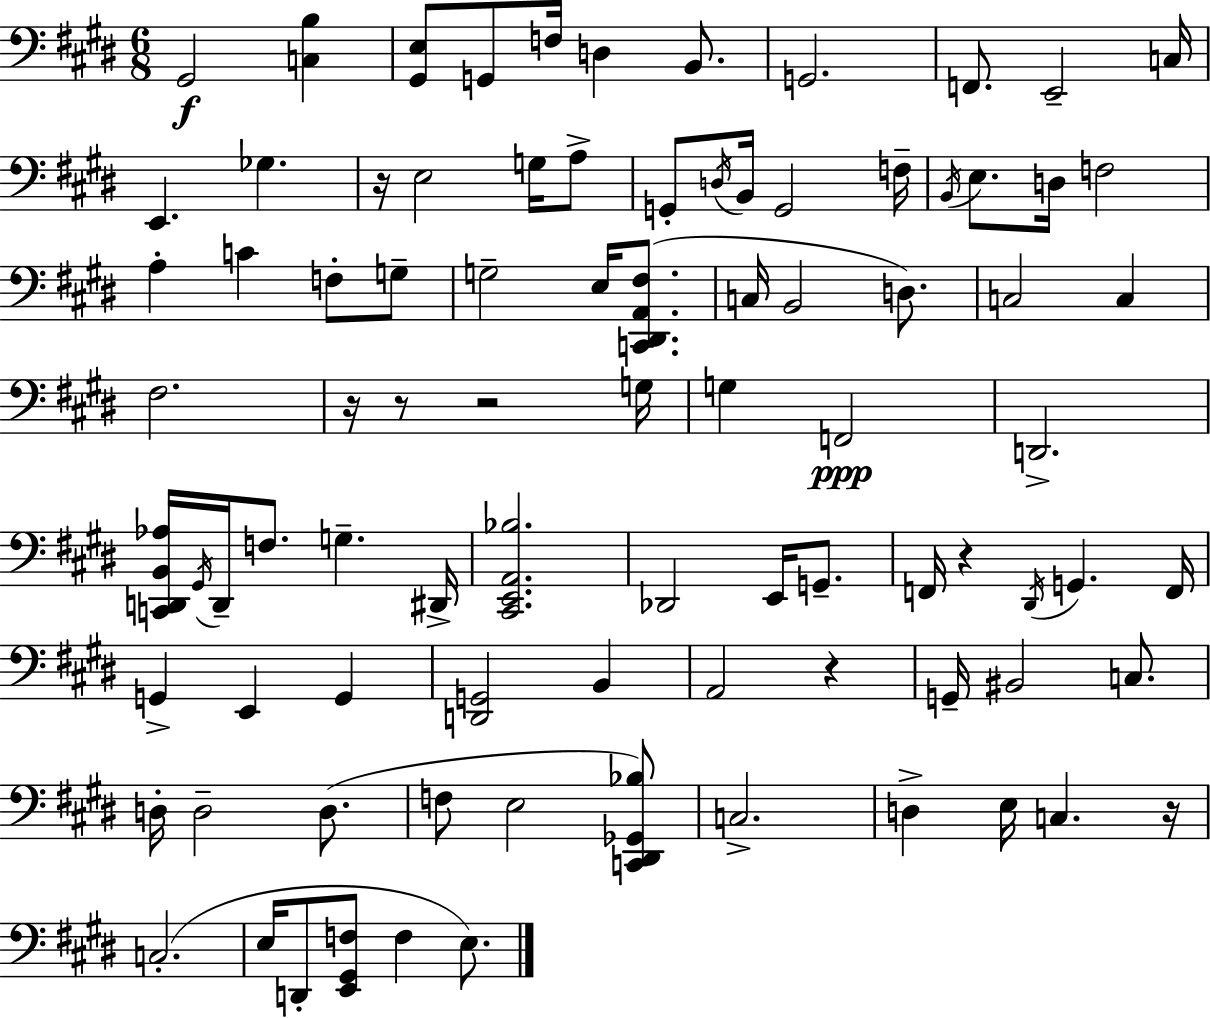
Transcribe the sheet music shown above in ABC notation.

X:1
T:
M:6/8
L:1/8
K:E clef=bass
!f!G,,4 [=C,B,]2 | [G,,E,] =G,, =F,/2 =D,2 B,,3/2 | =G,,6 | =F,,3/2 !tenuto!E,,4 =C,/2 |
E,,3 _G,3 | z/2 E,4 =G,/2 !accent!A, | .=G,, {/=D,/2} B,,/2 =G,,4 !tenuto!=F,/2 | {/B,,/2} E,3/2 =D,/2 =F,4 |
.A,2 =C2 .=F, !tenuto!=G, | !tenuto!=G,4 E,/2 ([=C,,D,,A,,F,]3/2 | =C,/2 B,,4 =D,3/2) | =C,4 =C,2 |
F,6 | z/2 z z4 =G,/2 | =G,2 !ppp!=F,,4 | !accent!=D,,6 |
[=C,,=D,,B,,_A,]/2 {/G,,/2} !tenuto!=D,,/2 =F,3/2 !tenuto!=G,3 !accent!^D,,/2 | [C,,E,,A,,_B,]6 | _D,,4 E,,/2 !tenuto!=G,,3/2 | =F,,/2 z2 {/D,,/2} =G,,3 =F,,/2 |
!accent!=G,,2 E,,2 =G,,2 | [=D,,=G,,]4 B,,2 | A,,4 z2 | !tenuto!=G,,/2 ^B,,4 =C,3/2 |
.=D,/2 !tenuto!=D,4 (=D,3/2 | =F, E,4 [=C,,D,,_G,,_B,]) | !accent!=C,6 | !accent!=D,2 E,/2 =C,3 z/2 |
(.=C,6 | E,/2 .=D,, [E,,G,,=F,] =F,2 E,3/2) |]